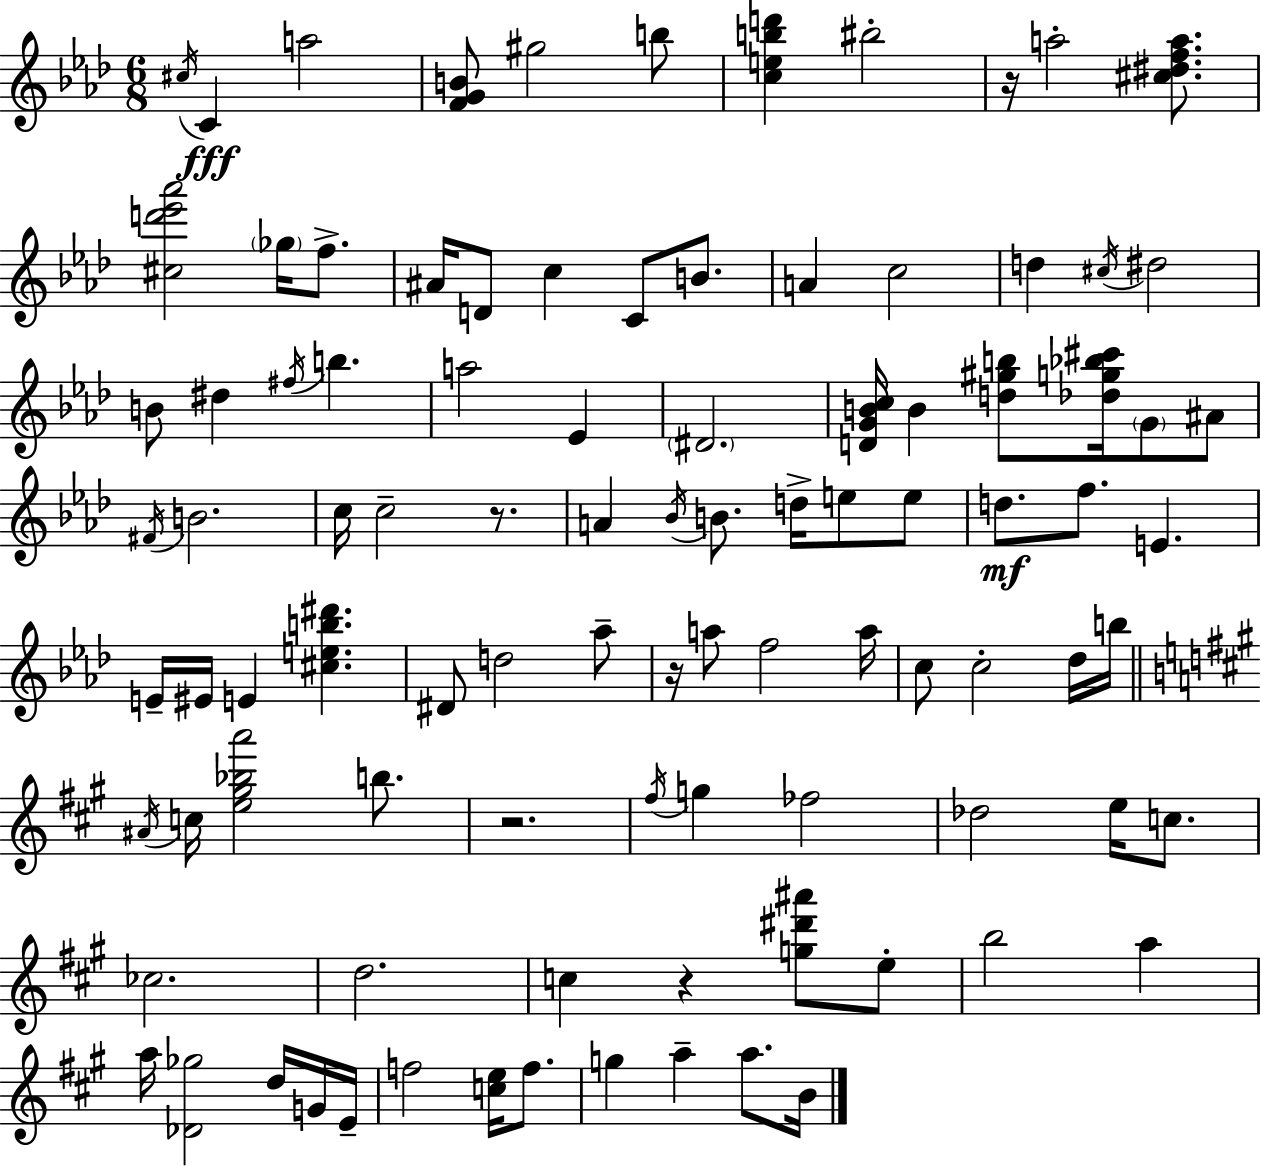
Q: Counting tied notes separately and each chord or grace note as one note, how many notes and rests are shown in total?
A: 97